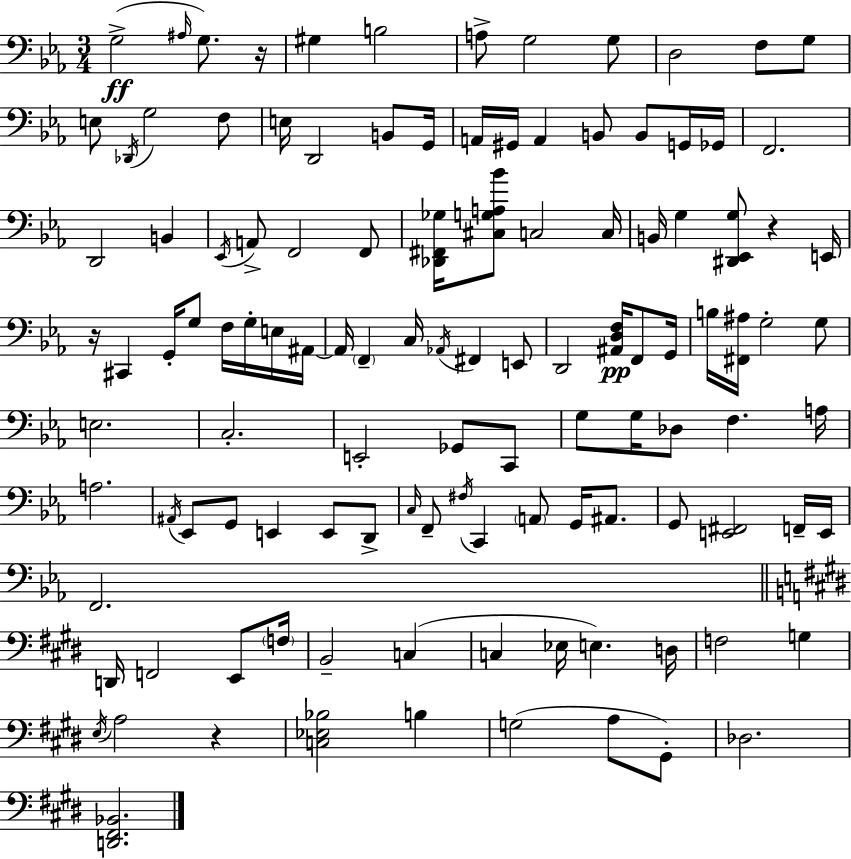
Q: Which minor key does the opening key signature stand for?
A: C minor